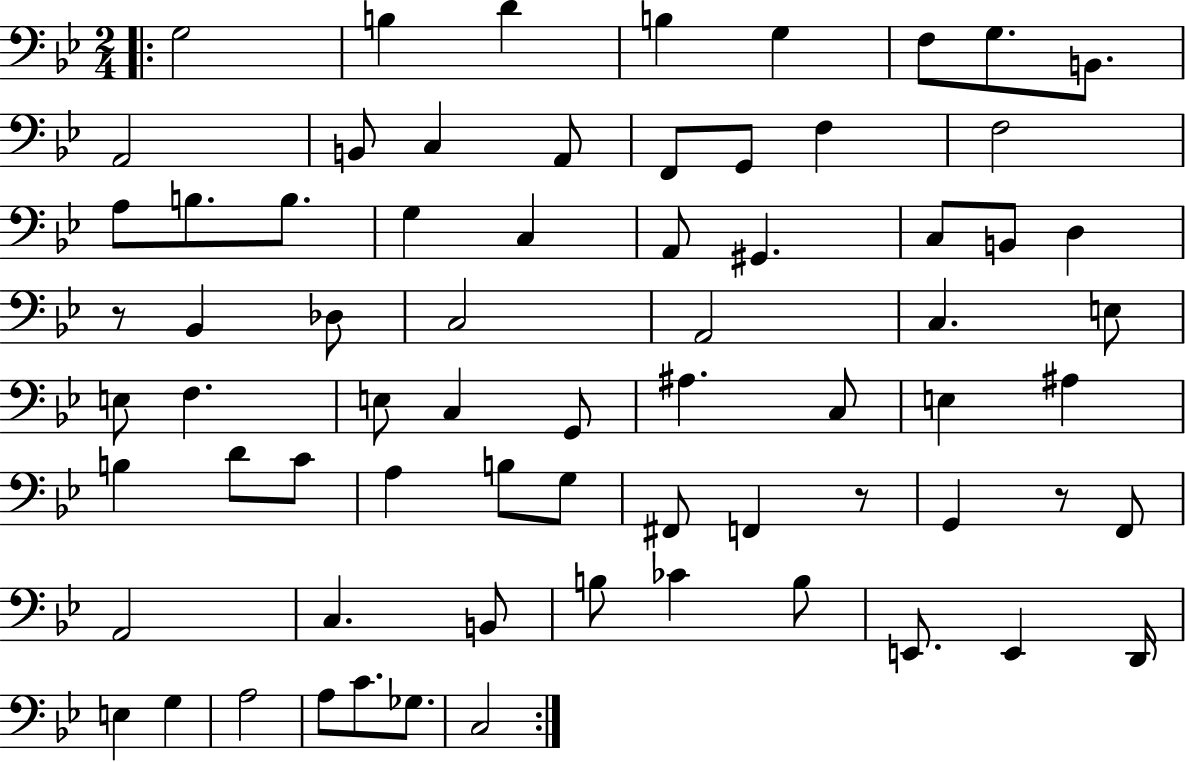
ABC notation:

X:1
T:
M:2/4
L:1/8
K:Bb clef=bass
|: G,4 | =B,2 D2 | =B,2 G,2 | F, G,3/2 =B,,3/2 |
A,,4 | =B,, C,2 A,, | F,, G,, F,2 | F,4 |
A, =B,3/2 =B,3/2 | G,2 C,2 | A,, ^G,,3 | C, =B,, D,2 |
z B,,2 _D, | C,4 | A,,4 | C,3 =E, |
=E, F,3 | =E, C,2 G,, | ^A,3 C, | =E,2 ^A,2 |
=B,2 D C | A,2 =B, G, | ^F,, =F,,2 z | G,,2 z F,, |
A,,4 | C,3 =B,, | =B, _C2 =B, | =E,,3/2 =E,,2 D,,/2 |
=E,2 G,2 | A,4 | A, C3/2 _G,3/2 | C,4 :|